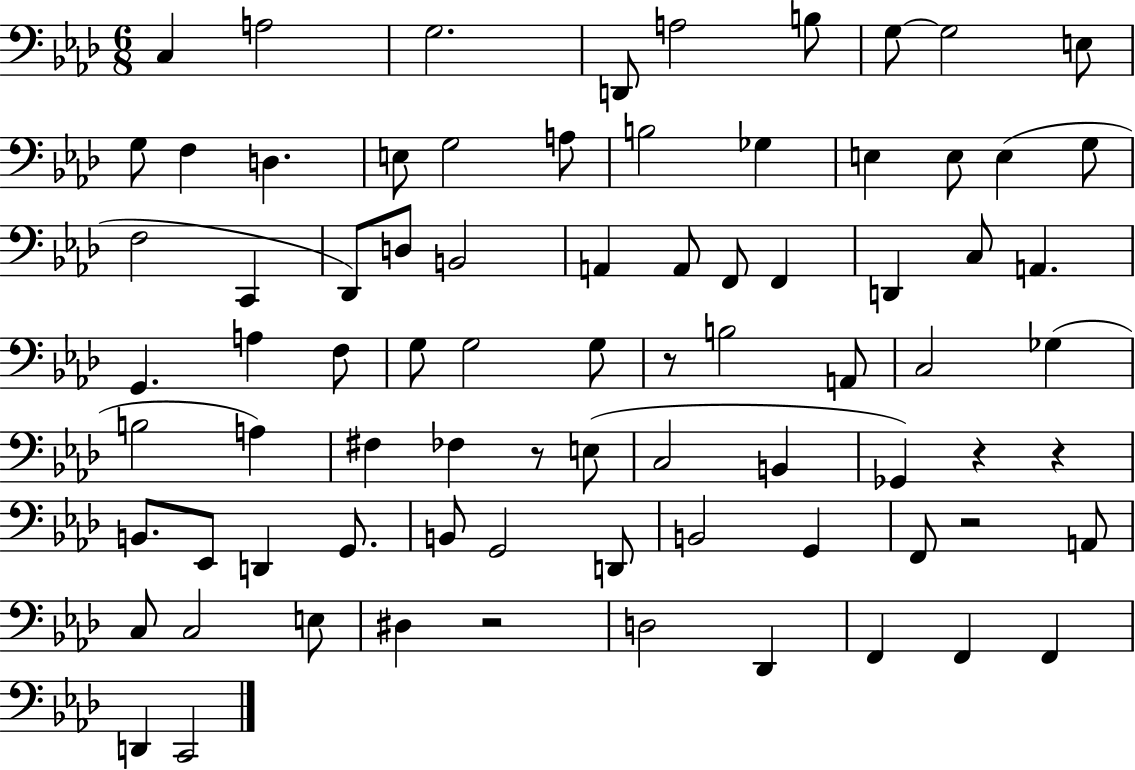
{
  \clef bass
  \numericTimeSignature
  \time 6/8
  \key aes \major
  c4 a2 | g2. | d,8 a2 b8 | g8~ g2 e8 | \break g8 f4 d4. | e8 g2 a8 | b2 ges4 | e4 e8 e4( g8 | \break f2 c,4 | des,8) d8 b,2 | a,4 a,8 f,8 f,4 | d,4 c8 a,4. | \break g,4. a4 f8 | g8 g2 g8 | r8 b2 a,8 | c2 ges4( | \break b2 a4) | fis4 fes4 r8 e8( | c2 b,4 | ges,4) r4 r4 | \break b,8. ees,8 d,4 g,8. | b,8 g,2 d,8 | b,2 g,4 | f,8 r2 a,8 | \break c8 c2 e8 | dis4 r2 | d2 des,4 | f,4 f,4 f,4 | \break d,4 c,2 | \bar "|."
}